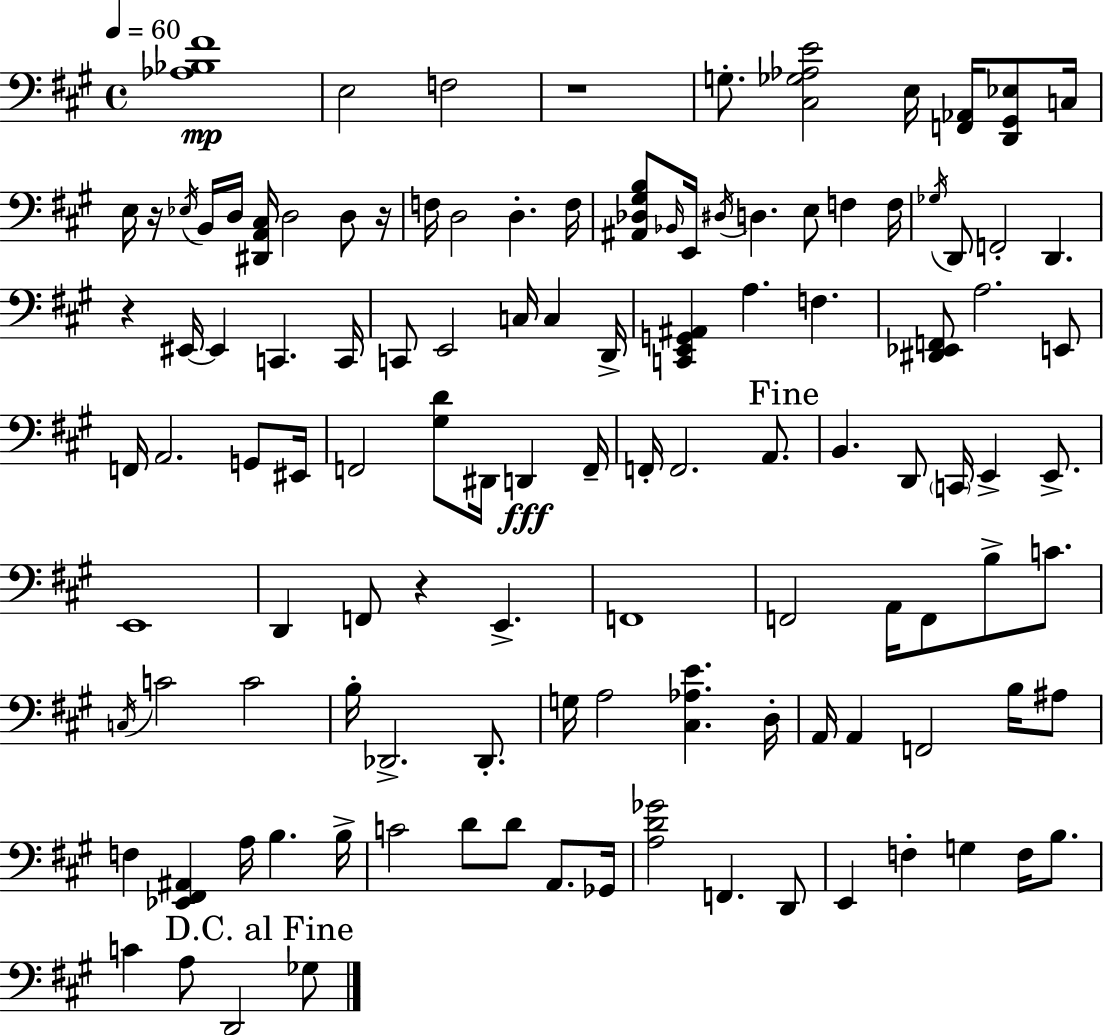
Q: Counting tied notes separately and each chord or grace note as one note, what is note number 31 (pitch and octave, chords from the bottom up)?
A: F2